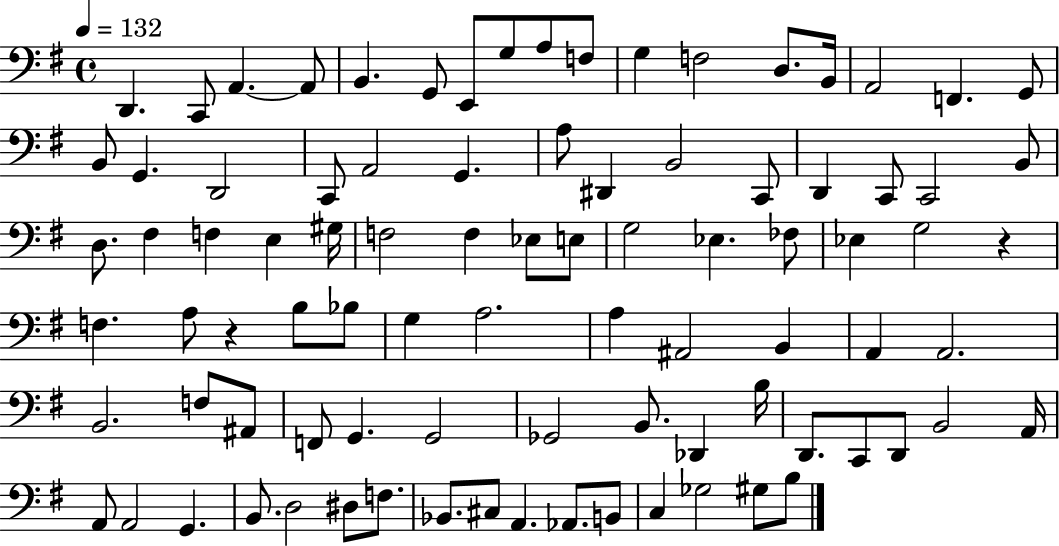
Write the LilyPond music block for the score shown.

{
  \clef bass
  \time 4/4
  \defaultTimeSignature
  \key g \major
  \tempo 4 = 132
  d,4. c,8 a,4.~ a,8 | b,4. g,8 e,8 g8 a8 f8 | g4 f2 d8. b,16 | a,2 f,4. g,8 | \break b,8 g,4. d,2 | c,8 a,2 g,4. | a8 dis,4 b,2 c,8 | d,4 c,8 c,2 b,8 | \break d8. fis4 f4 e4 gis16 | f2 f4 ees8 e8 | g2 ees4. fes8 | ees4 g2 r4 | \break f4. a8 r4 b8 bes8 | g4 a2. | a4 ais,2 b,4 | a,4 a,2. | \break b,2. f8 ais,8 | f,8 g,4. g,2 | ges,2 b,8. des,4 b16 | d,8. c,8 d,8 b,2 a,16 | \break a,8 a,2 g,4. | b,8. d2 dis8 f8. | bes,8. cis8 a,4. aes,8. b,8 | c4 ges2 gis8 b8 | \break \bar "|."
}